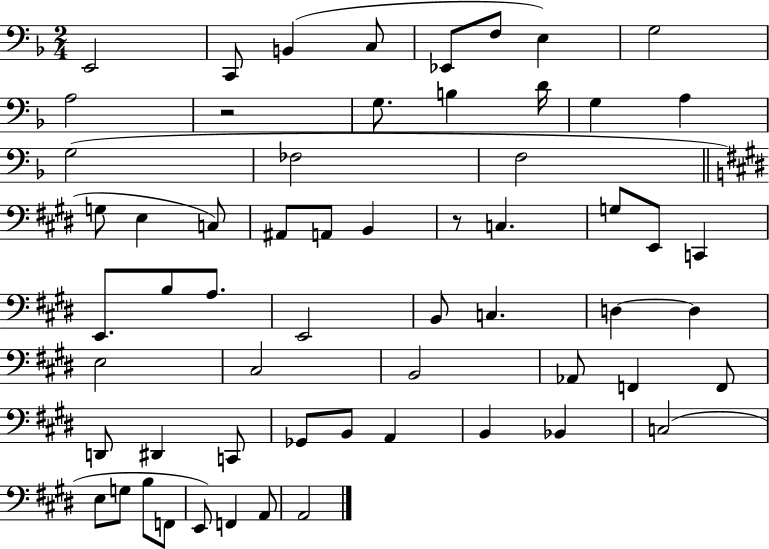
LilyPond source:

{
  \clef bass
  \numericTimeSignature
  \time 2/4
  \key f \major
  e,2 | c,8 b,4( c8 | ees,8 f8 e4) | g2 | \break a2 | r2 | g8. b4 d'16 | g4 a4 | \break g2( | fes2 | f2 | \bar "||" \break \key e \major g8 e4 c8) | ais,8 a,8 b,4 | r8 c4. | g8 e,8 c,4 | \break e,8. b8 a8. | e,2 | b,8 c4. | d4~ d4 | \break e2 | cis2 | b,2 | aes,8 f,4 f,8 | \break d,8 dis,4 c,8 | ges,8 b,8 a,4 | b,4 bes,4 | c2( | \break e8 g8 b8 f,8 | e,8) f,4 a,8 | a,2 | \bar "|."
}